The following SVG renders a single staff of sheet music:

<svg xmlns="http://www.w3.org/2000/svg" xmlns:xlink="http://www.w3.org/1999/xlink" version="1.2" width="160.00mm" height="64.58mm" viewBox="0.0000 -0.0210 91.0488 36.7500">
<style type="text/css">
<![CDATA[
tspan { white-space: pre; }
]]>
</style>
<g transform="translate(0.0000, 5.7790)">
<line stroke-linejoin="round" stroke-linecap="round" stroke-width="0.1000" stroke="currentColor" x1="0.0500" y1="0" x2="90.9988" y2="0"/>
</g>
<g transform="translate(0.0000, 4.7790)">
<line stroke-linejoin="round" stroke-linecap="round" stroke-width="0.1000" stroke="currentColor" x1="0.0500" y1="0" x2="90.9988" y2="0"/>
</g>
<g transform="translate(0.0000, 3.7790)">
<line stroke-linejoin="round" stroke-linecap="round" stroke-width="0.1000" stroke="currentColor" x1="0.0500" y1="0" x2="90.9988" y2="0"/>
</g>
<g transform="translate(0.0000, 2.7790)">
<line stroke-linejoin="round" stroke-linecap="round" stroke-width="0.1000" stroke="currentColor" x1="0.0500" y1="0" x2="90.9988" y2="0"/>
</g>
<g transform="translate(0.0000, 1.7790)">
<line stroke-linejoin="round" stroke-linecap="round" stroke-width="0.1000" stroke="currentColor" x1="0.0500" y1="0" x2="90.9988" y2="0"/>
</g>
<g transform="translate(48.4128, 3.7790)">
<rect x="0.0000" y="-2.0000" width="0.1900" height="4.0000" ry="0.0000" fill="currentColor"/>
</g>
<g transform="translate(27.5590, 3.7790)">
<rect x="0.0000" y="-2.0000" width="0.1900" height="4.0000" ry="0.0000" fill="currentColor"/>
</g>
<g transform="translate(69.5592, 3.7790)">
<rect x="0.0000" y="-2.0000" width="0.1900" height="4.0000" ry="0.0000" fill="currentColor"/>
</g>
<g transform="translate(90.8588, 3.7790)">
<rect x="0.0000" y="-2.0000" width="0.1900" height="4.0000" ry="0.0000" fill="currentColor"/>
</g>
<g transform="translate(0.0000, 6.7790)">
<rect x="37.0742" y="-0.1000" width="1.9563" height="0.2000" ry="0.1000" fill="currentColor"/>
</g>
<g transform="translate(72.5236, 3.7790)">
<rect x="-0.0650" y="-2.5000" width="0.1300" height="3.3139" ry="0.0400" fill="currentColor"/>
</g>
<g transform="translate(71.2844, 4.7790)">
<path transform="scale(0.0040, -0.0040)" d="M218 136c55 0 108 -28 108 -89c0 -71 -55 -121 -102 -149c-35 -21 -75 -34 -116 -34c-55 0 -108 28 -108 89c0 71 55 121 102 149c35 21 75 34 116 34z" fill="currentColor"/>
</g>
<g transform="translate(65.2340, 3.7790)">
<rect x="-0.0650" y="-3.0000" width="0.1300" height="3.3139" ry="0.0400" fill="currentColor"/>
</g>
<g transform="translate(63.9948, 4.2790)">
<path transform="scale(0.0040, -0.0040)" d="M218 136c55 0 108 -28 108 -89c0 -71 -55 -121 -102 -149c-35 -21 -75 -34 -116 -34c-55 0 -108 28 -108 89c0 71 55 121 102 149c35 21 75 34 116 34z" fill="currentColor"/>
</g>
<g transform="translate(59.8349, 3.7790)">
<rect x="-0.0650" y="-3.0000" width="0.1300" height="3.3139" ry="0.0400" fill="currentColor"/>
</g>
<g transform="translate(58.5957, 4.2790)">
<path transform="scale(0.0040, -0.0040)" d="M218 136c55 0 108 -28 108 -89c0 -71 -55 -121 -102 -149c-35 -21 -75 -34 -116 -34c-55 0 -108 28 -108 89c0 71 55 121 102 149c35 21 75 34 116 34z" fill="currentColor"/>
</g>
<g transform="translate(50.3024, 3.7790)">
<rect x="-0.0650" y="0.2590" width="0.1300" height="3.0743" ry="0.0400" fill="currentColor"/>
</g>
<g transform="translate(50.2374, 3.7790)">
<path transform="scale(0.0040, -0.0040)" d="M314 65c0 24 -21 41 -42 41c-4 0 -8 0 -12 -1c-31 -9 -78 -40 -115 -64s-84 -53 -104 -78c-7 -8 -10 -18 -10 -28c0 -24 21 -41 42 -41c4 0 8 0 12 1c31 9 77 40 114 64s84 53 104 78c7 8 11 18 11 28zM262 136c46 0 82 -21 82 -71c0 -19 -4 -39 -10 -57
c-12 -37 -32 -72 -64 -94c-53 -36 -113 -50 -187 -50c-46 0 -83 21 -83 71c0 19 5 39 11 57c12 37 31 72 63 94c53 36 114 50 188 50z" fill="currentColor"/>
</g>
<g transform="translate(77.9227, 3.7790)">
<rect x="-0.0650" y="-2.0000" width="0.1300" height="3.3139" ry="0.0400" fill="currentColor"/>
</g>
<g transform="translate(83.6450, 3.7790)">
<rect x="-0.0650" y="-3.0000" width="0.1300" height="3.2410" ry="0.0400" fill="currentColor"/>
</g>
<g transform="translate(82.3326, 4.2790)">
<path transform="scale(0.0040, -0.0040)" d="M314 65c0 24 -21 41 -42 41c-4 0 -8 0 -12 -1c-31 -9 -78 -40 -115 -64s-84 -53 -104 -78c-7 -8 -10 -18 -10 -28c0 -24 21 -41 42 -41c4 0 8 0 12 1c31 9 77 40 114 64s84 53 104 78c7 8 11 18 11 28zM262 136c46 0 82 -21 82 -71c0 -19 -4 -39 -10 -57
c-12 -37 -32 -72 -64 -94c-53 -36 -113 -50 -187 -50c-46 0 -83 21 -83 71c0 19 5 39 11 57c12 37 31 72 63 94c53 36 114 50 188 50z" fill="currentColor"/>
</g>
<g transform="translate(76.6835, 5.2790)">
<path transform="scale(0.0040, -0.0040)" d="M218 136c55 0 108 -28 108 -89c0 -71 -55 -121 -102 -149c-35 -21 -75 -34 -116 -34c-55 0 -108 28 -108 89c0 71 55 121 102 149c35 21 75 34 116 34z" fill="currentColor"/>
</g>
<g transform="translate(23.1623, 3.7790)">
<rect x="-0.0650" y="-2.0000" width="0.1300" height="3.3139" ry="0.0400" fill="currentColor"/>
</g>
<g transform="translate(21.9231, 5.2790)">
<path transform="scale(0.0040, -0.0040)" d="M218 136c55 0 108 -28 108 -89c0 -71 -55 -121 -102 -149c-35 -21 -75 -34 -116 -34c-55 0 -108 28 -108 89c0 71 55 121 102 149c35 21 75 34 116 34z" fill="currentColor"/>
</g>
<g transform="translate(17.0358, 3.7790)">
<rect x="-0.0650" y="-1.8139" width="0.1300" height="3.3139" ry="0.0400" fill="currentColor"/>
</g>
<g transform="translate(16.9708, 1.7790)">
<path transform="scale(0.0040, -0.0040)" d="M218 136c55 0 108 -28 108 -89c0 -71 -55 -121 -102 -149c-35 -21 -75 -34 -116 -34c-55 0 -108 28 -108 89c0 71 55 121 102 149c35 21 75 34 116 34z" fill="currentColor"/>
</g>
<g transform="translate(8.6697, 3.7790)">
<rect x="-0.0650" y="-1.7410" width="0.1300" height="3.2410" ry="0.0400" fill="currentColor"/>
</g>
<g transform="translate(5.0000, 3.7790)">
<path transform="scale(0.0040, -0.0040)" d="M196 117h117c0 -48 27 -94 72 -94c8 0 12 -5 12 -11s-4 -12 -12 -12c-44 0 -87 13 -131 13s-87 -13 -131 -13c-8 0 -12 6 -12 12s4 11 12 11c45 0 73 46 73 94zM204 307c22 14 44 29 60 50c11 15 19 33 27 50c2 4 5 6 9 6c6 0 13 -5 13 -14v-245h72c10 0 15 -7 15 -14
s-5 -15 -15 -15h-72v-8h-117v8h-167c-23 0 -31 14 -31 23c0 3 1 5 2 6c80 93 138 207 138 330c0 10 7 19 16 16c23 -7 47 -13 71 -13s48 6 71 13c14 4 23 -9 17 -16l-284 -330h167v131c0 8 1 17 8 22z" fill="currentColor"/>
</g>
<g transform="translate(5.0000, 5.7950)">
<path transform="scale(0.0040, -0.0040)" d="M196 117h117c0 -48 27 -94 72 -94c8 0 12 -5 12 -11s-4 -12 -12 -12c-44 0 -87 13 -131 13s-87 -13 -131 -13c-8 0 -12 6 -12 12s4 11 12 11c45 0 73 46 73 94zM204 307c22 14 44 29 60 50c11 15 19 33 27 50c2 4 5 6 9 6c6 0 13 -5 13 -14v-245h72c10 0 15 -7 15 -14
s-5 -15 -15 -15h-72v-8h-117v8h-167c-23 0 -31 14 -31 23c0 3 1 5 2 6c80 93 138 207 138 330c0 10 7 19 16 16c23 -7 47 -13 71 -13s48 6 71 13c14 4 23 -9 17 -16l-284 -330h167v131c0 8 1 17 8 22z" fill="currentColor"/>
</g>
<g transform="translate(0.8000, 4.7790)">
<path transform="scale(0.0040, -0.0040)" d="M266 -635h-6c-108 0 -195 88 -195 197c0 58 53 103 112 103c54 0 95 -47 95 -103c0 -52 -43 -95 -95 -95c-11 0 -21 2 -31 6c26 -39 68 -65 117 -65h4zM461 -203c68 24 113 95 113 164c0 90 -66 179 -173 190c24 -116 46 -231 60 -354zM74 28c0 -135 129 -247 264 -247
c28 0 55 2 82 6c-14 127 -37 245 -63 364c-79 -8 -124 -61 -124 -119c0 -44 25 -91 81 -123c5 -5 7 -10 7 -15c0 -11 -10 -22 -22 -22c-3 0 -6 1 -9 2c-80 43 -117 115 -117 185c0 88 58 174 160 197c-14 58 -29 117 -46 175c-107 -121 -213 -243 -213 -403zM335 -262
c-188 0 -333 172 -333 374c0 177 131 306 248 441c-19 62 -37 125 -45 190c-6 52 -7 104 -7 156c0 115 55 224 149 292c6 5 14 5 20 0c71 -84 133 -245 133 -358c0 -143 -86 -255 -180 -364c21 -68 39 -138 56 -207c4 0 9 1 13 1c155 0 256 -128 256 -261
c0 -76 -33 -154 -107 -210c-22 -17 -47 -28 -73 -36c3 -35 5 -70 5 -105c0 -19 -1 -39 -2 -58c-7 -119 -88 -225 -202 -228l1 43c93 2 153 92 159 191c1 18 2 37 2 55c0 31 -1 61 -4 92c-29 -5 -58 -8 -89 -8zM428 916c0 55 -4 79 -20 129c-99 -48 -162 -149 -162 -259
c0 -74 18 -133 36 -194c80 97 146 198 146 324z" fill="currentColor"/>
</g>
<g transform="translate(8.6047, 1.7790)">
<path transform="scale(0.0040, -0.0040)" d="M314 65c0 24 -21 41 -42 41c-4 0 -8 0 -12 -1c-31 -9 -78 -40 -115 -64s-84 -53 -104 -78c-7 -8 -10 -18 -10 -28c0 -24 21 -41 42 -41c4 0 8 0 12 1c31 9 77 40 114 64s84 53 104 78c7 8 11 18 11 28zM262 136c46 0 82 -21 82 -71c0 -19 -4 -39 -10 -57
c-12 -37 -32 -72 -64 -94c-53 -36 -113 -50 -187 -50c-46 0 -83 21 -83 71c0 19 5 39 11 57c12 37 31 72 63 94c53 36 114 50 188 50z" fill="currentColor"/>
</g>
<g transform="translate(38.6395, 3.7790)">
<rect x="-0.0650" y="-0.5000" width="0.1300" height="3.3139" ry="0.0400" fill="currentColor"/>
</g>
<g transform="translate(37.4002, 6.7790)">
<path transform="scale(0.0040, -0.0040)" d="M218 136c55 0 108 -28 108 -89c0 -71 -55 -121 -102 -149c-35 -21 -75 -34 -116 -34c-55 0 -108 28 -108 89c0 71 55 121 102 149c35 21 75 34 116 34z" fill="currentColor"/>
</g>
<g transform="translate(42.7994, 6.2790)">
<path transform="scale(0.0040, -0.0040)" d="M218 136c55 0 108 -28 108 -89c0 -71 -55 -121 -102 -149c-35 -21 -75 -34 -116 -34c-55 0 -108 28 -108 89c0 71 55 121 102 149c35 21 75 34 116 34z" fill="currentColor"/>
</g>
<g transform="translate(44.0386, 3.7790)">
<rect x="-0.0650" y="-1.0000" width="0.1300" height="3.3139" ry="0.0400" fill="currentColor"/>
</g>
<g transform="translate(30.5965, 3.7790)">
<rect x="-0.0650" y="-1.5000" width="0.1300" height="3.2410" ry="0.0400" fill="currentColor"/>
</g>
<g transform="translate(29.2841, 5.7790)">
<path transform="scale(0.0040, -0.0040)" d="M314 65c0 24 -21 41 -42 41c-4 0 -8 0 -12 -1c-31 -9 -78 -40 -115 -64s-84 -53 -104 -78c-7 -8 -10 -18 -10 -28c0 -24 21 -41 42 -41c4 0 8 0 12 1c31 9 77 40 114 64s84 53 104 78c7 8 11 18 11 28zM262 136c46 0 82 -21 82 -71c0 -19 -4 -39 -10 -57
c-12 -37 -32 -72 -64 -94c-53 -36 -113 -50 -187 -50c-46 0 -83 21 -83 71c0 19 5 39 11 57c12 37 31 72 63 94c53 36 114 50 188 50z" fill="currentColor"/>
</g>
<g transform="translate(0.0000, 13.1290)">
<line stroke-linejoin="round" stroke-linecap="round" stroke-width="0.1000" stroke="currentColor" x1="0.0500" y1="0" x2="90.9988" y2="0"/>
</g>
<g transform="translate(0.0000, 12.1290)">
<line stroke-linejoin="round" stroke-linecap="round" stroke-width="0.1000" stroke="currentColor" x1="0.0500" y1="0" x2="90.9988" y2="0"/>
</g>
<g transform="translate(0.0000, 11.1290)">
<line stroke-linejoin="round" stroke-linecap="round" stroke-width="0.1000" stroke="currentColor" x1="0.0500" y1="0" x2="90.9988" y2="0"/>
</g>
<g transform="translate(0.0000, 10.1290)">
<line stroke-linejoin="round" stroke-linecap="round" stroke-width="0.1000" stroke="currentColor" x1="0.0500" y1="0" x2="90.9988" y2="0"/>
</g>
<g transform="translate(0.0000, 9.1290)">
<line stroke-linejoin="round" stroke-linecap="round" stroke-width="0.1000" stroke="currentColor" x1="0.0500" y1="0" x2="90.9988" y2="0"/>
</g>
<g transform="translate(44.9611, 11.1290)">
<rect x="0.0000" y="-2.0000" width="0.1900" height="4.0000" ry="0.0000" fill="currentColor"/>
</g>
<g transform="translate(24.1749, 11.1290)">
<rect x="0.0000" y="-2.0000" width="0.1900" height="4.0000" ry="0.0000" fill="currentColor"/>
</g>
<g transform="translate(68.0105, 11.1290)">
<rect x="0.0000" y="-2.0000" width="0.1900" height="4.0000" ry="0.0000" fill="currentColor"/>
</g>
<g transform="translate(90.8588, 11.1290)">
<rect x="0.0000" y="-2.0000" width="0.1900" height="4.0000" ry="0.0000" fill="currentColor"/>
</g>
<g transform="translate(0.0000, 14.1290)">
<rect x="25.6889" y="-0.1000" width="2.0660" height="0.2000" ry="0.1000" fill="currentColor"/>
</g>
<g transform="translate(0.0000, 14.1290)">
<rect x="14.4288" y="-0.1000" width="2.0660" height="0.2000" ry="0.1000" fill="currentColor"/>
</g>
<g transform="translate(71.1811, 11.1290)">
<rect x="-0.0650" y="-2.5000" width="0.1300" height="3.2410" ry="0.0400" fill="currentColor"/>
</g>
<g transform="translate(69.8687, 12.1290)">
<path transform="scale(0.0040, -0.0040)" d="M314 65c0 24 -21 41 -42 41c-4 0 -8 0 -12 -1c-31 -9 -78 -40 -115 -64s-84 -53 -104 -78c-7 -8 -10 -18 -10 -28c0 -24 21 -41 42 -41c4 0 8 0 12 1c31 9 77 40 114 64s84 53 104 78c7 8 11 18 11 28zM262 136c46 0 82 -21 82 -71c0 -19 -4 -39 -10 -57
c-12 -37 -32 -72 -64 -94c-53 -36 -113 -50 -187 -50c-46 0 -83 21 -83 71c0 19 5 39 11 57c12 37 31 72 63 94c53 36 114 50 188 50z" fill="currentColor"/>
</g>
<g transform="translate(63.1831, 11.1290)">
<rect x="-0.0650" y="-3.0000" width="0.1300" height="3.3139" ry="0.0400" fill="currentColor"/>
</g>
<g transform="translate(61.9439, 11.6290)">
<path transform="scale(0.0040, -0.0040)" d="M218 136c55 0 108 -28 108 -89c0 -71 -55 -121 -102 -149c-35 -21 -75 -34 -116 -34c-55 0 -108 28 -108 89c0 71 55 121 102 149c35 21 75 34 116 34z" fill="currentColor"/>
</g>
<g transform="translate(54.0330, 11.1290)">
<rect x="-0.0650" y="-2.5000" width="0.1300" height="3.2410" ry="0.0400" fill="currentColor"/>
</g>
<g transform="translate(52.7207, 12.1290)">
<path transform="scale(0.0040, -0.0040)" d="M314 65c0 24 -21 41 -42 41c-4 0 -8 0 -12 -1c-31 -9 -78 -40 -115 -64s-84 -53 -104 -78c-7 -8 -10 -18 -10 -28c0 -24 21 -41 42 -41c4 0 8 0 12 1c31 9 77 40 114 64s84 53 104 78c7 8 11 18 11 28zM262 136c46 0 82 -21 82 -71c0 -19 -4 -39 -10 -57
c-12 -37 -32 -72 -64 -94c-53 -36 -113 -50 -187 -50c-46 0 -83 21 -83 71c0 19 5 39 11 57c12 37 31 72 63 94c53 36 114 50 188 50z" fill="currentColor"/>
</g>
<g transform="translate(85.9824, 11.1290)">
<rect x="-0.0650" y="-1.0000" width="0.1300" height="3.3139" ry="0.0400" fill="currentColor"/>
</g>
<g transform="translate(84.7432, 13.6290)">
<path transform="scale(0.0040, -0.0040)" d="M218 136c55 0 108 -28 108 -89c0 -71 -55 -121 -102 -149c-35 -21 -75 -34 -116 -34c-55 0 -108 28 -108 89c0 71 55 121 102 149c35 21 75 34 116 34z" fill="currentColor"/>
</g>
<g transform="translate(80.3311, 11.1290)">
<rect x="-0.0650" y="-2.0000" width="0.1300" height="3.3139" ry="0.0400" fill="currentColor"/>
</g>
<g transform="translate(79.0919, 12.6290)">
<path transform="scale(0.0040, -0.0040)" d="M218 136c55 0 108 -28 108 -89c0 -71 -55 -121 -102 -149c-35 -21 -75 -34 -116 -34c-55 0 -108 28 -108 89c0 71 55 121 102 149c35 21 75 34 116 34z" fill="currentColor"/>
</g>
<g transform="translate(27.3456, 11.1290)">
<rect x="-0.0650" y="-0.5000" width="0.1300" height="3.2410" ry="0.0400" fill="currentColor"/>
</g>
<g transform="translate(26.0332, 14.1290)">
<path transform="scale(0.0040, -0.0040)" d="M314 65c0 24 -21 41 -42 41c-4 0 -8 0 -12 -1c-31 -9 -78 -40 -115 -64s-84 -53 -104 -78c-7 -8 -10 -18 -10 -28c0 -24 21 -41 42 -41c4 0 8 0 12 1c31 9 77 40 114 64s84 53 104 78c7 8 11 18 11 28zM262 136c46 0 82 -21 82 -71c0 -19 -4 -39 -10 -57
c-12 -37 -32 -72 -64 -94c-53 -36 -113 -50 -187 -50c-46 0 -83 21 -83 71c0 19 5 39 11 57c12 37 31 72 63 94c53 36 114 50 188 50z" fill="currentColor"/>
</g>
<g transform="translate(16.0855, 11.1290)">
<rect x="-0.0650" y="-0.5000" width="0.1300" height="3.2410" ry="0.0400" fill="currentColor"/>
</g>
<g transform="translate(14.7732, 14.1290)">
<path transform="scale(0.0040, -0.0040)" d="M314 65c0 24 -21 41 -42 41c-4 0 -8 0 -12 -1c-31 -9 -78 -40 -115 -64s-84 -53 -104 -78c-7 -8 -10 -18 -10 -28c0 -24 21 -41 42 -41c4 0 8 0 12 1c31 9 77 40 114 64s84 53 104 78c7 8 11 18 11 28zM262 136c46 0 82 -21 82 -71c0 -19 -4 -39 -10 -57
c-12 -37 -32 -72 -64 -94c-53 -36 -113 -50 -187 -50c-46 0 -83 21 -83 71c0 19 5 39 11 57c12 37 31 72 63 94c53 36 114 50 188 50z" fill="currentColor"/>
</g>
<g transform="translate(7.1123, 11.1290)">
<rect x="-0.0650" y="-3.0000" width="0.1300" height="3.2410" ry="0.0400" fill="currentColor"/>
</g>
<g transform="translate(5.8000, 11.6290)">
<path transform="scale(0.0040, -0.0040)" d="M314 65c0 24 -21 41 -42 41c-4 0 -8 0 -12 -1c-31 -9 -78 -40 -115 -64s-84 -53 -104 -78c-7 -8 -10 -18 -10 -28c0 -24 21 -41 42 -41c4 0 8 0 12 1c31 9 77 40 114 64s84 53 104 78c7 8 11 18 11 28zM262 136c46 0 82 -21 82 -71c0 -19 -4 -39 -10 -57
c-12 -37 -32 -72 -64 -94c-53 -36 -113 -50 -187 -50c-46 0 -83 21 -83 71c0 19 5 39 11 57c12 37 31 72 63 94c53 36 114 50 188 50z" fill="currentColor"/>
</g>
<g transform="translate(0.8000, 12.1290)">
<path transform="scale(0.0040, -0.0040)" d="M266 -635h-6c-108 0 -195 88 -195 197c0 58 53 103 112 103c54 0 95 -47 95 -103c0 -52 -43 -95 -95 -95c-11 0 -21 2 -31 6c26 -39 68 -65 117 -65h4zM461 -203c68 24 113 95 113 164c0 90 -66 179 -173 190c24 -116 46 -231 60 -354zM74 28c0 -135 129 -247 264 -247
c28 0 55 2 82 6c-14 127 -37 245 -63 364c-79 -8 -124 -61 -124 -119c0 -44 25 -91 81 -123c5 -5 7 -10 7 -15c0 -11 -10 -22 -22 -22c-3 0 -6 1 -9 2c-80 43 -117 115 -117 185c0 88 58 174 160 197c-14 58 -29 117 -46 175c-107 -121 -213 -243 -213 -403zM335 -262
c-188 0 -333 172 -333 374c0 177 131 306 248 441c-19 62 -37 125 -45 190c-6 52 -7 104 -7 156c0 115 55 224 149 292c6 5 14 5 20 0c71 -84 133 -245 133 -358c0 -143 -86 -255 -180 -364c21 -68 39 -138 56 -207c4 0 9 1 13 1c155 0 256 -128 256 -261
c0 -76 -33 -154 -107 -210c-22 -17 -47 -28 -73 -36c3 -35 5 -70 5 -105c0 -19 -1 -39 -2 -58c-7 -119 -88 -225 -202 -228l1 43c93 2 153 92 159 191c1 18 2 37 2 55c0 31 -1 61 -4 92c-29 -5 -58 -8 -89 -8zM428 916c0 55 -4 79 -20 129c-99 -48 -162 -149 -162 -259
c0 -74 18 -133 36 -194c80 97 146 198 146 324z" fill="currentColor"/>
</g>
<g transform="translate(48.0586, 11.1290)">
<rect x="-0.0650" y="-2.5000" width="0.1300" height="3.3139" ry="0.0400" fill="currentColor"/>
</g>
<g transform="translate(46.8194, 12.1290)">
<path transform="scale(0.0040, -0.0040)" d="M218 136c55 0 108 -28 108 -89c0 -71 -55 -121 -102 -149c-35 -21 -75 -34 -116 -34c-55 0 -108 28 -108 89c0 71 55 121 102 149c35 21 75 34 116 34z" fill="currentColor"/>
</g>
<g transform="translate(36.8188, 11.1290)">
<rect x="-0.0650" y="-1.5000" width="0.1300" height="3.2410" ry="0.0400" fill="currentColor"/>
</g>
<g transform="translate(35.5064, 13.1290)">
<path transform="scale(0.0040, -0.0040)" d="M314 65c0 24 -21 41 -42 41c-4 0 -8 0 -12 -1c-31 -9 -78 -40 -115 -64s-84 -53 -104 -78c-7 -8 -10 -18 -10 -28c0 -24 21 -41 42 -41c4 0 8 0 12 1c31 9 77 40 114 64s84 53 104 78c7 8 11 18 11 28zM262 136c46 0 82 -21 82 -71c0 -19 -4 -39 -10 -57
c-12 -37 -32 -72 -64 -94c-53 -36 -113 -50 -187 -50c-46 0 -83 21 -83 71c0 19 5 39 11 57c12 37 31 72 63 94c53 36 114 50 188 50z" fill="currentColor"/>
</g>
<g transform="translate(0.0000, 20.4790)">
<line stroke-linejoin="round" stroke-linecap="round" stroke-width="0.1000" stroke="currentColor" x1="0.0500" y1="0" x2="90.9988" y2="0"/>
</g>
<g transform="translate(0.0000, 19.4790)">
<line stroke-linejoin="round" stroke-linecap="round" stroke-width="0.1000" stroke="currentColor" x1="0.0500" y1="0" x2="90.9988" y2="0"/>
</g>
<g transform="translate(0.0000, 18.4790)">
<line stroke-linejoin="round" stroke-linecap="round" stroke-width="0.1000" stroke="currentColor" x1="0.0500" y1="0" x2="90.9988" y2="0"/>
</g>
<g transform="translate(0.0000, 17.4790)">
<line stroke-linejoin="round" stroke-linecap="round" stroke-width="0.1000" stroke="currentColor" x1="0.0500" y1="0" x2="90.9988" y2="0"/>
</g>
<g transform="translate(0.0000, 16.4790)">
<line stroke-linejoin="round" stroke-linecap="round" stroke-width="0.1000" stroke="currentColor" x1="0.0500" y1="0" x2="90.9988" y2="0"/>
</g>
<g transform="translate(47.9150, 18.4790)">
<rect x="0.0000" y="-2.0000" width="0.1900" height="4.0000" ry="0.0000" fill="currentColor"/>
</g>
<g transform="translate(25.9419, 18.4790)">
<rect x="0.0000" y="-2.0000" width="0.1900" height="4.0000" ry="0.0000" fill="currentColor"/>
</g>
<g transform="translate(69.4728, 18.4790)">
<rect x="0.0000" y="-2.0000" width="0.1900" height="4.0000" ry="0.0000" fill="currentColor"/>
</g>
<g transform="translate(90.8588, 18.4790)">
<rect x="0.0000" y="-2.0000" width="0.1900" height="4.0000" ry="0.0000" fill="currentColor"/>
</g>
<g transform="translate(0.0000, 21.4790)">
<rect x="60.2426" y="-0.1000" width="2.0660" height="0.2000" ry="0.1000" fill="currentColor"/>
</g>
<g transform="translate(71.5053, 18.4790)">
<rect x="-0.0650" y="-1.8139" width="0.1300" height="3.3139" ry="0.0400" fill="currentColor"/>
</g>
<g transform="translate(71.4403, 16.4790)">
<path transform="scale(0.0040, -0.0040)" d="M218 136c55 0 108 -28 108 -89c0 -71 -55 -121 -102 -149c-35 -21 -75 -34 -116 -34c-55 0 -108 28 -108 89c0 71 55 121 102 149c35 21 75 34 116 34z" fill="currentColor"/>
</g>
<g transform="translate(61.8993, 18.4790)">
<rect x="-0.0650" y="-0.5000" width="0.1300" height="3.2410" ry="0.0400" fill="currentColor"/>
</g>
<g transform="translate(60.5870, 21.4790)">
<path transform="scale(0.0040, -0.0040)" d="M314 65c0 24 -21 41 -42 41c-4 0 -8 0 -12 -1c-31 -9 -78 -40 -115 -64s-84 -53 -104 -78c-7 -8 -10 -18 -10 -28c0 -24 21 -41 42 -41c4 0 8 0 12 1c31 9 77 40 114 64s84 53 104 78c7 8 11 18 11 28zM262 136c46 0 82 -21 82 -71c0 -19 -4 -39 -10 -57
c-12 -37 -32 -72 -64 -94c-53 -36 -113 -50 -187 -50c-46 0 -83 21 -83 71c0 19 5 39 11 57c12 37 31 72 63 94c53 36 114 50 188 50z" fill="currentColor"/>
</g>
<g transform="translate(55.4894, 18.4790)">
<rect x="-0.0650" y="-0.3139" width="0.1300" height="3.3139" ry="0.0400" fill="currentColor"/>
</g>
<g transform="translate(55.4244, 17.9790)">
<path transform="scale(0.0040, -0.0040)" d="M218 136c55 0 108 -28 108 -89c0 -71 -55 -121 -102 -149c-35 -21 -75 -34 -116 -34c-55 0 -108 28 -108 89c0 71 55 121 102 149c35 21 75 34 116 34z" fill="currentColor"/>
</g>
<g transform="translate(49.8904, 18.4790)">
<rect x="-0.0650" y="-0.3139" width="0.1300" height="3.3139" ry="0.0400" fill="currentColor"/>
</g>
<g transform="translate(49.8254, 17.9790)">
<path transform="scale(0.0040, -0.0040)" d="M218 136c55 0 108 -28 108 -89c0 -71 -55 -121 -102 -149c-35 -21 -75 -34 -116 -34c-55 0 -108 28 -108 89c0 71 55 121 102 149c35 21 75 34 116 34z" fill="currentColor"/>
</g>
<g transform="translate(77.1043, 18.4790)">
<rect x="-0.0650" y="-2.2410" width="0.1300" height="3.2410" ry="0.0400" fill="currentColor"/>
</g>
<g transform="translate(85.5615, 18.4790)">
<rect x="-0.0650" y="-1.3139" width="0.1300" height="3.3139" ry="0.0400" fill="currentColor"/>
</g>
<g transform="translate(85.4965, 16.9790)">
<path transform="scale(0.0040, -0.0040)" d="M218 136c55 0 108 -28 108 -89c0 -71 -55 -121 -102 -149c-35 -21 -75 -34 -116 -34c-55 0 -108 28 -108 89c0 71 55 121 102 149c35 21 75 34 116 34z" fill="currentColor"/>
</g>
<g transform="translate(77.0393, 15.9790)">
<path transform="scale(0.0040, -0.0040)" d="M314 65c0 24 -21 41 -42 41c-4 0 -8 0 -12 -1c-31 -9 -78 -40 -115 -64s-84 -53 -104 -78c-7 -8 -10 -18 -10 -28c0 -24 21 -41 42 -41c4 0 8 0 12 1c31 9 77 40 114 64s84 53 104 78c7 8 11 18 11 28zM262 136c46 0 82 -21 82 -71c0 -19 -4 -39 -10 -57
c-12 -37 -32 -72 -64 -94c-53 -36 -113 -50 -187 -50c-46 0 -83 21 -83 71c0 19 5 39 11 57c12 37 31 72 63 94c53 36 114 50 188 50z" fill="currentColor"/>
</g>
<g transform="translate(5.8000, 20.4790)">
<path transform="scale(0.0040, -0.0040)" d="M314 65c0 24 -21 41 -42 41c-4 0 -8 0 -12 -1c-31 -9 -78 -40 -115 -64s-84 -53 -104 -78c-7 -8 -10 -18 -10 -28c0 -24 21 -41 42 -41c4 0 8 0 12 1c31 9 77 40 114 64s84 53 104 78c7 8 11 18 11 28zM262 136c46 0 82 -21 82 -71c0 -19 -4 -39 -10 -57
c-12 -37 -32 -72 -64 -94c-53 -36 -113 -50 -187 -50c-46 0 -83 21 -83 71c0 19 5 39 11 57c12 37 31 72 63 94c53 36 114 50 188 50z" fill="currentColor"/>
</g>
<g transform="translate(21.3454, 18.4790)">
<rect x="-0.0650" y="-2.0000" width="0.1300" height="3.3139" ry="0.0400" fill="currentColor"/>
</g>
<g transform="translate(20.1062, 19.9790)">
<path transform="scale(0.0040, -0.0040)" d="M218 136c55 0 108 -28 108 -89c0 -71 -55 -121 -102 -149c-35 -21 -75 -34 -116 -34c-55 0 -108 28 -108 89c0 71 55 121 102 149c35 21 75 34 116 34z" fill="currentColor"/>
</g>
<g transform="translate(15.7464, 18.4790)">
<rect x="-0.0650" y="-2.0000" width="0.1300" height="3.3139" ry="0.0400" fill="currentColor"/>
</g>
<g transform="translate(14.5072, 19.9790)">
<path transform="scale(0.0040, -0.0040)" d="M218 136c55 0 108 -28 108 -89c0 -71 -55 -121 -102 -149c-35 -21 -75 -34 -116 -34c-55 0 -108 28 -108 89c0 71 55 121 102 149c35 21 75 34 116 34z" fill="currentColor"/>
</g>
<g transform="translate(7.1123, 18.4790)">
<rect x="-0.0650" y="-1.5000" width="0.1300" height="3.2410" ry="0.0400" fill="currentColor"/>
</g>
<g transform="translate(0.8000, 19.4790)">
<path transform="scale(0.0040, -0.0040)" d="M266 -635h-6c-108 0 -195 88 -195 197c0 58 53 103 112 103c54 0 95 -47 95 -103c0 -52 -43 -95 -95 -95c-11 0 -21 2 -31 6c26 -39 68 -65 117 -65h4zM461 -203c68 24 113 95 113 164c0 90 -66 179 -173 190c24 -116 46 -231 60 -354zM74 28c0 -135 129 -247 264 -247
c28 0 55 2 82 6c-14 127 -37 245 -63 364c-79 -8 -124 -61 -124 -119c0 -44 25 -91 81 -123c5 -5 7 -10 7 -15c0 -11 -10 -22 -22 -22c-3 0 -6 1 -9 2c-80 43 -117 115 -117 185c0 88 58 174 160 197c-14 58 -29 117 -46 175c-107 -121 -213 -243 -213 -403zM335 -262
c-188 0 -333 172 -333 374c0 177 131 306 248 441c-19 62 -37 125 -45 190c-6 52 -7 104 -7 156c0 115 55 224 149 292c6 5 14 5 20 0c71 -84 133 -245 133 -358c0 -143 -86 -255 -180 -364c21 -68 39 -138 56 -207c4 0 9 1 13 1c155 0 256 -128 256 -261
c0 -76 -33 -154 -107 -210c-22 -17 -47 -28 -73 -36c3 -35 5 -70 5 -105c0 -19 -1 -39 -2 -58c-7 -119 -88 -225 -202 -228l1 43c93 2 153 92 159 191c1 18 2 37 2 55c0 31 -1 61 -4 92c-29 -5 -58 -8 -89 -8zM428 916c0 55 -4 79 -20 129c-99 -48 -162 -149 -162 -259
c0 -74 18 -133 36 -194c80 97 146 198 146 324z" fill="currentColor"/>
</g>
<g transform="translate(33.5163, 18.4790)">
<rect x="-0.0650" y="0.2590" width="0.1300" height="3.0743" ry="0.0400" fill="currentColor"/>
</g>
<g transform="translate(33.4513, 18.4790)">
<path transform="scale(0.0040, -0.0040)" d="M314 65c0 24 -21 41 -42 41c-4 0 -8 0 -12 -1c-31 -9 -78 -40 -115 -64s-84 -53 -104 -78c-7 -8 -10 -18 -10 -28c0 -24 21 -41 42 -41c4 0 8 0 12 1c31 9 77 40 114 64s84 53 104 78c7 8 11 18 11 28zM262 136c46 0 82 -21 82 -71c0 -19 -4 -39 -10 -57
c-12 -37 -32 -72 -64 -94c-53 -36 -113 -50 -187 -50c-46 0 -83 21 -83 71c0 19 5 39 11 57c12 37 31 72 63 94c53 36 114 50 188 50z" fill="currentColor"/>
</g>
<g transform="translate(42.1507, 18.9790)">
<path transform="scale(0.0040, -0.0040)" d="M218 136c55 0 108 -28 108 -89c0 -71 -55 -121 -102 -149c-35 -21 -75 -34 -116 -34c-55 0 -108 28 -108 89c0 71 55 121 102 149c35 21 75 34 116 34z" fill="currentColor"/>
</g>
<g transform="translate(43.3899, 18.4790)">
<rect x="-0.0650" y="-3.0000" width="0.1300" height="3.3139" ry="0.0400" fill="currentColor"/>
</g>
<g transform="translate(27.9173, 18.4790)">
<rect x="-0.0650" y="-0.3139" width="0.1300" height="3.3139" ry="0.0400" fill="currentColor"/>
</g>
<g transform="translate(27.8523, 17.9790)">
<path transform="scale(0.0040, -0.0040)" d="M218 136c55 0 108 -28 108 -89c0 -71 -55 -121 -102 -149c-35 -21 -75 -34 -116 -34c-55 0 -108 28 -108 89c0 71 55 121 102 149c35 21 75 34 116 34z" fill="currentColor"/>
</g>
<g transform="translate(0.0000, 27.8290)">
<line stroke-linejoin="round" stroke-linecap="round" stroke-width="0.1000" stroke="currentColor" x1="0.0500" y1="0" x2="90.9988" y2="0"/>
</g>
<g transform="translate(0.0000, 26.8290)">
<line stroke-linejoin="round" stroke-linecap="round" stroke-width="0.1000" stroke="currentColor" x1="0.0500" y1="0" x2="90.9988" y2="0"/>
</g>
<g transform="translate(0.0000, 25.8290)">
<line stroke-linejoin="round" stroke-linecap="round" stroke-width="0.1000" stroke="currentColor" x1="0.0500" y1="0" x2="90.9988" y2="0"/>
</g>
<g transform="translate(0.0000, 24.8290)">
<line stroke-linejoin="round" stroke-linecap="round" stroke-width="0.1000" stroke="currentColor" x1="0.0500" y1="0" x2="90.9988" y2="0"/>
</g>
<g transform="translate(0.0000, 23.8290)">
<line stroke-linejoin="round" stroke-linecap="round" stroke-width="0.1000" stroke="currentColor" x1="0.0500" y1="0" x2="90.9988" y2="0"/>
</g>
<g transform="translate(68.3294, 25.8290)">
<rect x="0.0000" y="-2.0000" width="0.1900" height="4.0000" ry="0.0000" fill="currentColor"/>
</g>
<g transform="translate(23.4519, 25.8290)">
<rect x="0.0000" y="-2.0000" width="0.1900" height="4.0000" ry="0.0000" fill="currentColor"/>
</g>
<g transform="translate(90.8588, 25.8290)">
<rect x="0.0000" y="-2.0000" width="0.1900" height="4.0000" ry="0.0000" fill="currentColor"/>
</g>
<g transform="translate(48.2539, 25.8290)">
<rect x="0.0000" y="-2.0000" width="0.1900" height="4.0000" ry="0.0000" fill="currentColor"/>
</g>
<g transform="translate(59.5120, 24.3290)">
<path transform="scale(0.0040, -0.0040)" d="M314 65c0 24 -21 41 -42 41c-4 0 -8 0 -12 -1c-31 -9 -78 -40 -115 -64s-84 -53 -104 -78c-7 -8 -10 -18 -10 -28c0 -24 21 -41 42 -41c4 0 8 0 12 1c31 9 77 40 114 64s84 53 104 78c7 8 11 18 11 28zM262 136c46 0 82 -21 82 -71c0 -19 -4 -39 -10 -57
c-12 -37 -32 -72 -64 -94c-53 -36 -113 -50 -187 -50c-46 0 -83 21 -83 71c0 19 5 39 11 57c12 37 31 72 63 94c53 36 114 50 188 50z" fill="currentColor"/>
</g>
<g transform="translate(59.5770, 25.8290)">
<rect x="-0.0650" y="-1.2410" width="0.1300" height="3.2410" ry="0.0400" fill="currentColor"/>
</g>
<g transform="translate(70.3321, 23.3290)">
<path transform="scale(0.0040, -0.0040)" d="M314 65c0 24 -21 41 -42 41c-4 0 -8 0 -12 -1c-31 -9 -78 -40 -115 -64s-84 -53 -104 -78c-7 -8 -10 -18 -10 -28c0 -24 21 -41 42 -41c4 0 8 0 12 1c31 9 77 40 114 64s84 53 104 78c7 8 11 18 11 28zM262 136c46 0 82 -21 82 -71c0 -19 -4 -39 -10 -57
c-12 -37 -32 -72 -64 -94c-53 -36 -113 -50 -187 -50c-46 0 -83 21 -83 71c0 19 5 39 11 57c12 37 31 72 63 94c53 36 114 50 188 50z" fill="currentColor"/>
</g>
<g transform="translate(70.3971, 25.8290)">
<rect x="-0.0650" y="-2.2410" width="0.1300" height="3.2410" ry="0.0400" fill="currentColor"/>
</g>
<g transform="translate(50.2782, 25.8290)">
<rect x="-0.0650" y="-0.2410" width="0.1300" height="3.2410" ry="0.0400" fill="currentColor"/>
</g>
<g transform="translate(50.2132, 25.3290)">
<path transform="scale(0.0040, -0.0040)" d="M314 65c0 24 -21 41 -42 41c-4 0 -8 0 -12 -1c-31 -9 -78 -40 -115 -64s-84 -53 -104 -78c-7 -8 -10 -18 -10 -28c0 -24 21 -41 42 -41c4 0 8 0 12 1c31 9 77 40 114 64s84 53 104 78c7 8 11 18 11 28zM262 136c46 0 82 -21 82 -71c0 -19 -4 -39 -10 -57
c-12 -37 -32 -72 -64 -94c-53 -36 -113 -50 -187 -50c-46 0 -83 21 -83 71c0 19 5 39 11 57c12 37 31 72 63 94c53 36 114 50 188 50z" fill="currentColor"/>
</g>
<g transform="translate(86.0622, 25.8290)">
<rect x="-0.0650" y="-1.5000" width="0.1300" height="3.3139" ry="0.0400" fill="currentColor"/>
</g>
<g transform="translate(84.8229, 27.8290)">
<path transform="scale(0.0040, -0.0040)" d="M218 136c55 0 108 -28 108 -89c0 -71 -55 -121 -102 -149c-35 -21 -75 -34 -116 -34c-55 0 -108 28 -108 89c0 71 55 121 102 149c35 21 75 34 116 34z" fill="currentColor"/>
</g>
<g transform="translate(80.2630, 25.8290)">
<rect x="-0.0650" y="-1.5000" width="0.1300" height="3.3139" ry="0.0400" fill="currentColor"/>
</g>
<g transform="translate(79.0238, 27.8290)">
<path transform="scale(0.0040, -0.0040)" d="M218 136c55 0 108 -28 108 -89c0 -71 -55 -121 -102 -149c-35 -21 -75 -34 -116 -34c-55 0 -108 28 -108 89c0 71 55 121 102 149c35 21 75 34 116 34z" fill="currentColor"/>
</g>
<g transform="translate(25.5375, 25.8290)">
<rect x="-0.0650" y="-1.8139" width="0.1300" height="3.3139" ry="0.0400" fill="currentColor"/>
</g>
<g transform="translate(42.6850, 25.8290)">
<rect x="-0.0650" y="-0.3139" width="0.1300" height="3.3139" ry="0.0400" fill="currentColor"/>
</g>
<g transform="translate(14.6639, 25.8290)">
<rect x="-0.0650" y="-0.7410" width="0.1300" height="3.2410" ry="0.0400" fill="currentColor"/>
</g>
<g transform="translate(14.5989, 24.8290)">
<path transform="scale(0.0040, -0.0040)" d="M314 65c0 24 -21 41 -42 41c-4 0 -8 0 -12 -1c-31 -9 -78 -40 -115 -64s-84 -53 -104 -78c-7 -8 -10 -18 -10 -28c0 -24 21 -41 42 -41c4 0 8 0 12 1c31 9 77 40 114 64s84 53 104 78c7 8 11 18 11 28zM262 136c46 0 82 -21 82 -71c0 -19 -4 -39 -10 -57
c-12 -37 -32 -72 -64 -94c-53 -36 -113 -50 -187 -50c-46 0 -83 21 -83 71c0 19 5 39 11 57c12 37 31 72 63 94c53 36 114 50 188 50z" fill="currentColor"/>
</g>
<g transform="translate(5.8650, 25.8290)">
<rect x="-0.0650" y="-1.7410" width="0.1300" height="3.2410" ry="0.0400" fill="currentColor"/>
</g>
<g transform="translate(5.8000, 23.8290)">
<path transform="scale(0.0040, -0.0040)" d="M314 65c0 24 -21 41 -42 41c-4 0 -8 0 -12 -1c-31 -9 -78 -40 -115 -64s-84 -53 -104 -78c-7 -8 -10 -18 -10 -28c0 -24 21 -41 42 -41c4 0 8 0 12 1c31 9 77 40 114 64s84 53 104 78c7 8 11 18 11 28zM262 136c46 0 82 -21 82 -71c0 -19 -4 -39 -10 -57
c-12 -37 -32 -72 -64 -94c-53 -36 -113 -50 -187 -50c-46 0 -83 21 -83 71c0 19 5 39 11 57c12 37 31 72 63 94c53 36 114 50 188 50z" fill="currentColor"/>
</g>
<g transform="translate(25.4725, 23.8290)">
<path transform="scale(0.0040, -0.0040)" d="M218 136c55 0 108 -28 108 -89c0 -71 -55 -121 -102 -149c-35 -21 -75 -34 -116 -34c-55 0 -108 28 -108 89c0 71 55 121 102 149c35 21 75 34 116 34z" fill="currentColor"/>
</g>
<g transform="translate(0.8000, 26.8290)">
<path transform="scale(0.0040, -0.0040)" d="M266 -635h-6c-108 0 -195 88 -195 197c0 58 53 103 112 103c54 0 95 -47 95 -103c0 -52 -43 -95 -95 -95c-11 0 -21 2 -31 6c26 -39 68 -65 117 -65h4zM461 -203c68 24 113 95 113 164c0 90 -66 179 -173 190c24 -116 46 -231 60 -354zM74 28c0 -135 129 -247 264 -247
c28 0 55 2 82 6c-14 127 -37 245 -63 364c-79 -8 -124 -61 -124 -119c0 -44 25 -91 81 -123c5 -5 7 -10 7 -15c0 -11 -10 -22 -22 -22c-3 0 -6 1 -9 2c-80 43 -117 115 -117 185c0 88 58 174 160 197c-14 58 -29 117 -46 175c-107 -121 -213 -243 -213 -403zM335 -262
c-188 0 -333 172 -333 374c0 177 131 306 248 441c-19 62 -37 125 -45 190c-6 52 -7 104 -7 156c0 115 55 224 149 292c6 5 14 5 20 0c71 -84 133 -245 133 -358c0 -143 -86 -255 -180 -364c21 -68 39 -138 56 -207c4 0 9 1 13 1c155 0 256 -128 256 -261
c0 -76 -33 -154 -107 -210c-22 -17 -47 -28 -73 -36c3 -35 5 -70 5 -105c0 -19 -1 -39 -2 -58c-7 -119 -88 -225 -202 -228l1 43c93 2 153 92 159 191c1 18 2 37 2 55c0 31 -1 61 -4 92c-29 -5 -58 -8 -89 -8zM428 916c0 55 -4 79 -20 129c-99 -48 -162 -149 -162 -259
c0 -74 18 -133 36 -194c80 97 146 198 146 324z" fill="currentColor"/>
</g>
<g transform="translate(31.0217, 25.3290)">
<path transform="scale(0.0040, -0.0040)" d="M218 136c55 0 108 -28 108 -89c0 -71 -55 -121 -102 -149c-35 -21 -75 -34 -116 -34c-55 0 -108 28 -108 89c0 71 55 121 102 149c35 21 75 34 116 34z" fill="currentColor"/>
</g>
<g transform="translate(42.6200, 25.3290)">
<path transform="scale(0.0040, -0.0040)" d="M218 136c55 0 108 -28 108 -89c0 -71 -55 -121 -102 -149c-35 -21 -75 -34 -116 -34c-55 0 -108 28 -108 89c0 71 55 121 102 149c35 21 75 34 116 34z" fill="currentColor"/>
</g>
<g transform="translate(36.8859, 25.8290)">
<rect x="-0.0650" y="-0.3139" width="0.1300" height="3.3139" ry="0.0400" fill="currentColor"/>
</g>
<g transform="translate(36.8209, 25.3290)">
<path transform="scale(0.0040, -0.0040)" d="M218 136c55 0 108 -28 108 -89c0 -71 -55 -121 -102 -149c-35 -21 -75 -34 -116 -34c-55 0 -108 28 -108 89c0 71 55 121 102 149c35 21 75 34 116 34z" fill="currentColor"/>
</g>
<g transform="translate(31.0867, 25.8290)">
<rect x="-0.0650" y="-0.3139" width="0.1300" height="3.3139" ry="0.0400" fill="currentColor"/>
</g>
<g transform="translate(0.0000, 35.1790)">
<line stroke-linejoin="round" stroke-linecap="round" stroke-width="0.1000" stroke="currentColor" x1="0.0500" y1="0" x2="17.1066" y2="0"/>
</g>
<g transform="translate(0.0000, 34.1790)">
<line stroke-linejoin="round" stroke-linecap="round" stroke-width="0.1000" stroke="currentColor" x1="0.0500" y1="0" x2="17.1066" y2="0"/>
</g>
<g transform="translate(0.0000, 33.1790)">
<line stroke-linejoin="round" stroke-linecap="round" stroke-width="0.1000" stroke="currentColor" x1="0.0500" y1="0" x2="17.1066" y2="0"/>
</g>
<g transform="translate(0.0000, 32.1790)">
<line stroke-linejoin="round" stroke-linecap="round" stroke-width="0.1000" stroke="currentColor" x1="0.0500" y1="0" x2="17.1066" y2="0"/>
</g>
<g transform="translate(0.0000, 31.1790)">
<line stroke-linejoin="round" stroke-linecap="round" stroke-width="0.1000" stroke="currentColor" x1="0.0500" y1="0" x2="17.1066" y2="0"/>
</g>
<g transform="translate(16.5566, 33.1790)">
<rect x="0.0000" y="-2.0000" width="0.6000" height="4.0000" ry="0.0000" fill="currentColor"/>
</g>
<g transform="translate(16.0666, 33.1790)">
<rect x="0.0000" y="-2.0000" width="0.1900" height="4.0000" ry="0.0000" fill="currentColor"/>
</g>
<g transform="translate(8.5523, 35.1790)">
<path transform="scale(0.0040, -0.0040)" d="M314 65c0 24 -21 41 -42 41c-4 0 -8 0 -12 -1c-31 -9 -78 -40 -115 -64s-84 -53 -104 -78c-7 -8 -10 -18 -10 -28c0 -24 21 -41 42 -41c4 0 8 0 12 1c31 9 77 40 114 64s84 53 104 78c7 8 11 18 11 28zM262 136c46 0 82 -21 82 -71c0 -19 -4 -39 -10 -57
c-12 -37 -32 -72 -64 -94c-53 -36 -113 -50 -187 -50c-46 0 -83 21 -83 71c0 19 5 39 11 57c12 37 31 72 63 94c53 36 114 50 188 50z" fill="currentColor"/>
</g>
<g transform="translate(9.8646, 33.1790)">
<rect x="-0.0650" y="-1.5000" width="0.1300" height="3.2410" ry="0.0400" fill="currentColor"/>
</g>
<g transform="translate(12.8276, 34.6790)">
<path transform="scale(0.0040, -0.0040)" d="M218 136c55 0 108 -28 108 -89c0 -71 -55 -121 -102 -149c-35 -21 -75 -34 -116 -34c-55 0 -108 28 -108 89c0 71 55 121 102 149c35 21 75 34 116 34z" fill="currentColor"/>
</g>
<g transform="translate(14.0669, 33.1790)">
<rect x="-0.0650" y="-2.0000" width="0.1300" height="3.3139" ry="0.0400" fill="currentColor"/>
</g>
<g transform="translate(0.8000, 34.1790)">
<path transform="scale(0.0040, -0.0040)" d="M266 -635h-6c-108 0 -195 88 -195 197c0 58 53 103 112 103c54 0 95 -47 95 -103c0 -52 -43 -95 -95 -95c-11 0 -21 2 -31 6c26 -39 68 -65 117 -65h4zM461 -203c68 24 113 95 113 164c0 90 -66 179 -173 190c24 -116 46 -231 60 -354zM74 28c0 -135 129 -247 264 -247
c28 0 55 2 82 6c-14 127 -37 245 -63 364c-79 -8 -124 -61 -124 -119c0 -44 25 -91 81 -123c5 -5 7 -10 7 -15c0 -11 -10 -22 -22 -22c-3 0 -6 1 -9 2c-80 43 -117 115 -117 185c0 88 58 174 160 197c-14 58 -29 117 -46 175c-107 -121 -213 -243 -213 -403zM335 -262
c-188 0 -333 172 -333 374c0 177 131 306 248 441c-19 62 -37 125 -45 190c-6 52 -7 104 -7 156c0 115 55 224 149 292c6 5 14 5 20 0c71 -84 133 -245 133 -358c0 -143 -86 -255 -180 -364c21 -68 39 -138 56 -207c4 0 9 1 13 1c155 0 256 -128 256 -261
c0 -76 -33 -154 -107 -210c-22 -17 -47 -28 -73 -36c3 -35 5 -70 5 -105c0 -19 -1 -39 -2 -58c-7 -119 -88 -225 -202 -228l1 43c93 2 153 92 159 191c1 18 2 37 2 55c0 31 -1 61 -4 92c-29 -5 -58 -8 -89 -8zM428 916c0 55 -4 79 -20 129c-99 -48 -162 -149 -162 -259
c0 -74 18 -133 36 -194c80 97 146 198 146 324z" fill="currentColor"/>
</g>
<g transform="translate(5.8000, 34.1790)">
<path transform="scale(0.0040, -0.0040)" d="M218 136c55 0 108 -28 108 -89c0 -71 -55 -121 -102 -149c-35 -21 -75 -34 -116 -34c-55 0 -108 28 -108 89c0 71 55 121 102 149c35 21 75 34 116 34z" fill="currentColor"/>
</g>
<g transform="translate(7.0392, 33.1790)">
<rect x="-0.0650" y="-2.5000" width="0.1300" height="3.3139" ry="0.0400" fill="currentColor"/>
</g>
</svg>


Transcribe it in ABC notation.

X:1
T:
M:4/4
L:1/8
K:C
f4 f2 F2 | E4 C2 D2 | B4 A2 A2 | G2 F2 A4 |
A4 C4 | C4 E4 | G2 G4 A2 | G4 F2 D2 |
E4 F2 F2 | c2 B4 A2 | c2 c2 C4 | f2 g4 e2 |
f4 d4 | f2 c2 c2 c2 | c4 e4 | g4 E2 E2 |
G2 E4 F2 |]